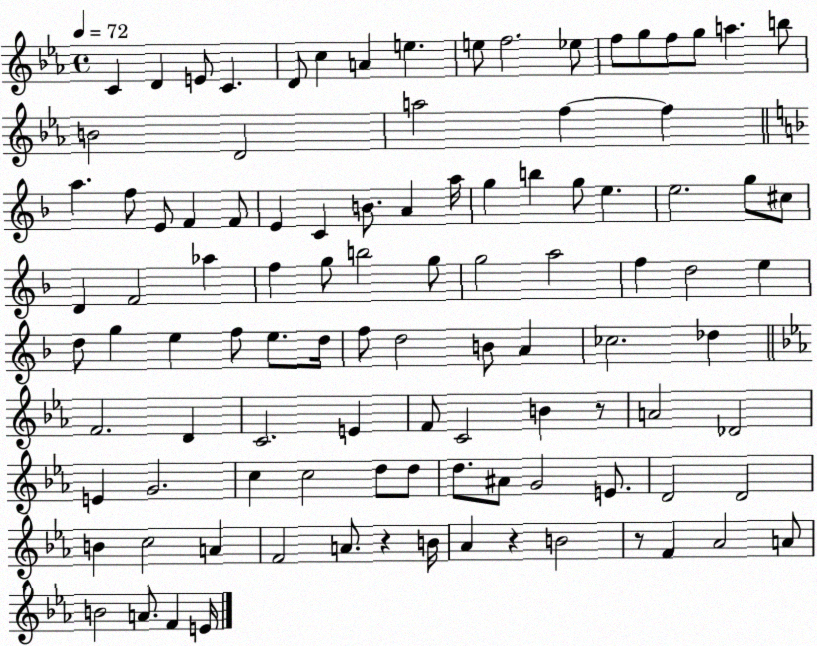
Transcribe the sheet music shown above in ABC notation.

X:1
T:
M:C
L:1/8
Q:1/4=72
K:Eb
C2 D2 =E C3 | D c2 =A2 =e3 | =e f6 _e | f g f g =a3 =b |
=B4 D4 | =a4 f2- f2 ||
K:F
a3 f E F2 F | E2 C2 =B3/2 A2 a/2 | g2 =b2 g e3 | e6 g ^c |
D2 F4 _a2 | f2 g =b4 g | g4 a4 | f2 d4 e2 |
d g2 e2 f e3/2 d/2 | f d4 =B A2 | _c6 _d2 ||
K:Eb
F6 D2 | C6 =E2 | F C4 =B2 z | =A4 _D4 |
=E2 G6 | c2 c4 d d | d3/2 ^A G4 =E3/2 | D4 D4 |
=B2 c4 =A2 | F4 =A3/2 z2 =B/2 | A2 z2 =B4 | z F2 A4 =A |
=B4 =A3/2 F2 =E/2 |]